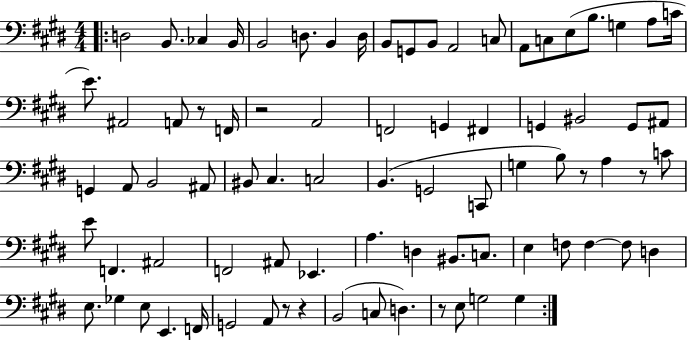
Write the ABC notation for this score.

X:1
T:
M:4/4
L:1/8
K:E clef=bass
|: =D,4 B,,3/2 _C,2 B,,/2 | B,,4 =D,3/2 B,,2 =D,/2 | B,, =G,, B,, A,,4 =C, | A,, =C, (E, B,3/2 =G,2 A, =C/2 |
E3/2) ^A,,4 =A,, z =F,,/2 | z4 A,,4 | =F,,4 =G,,2 ^F,,2 | =G,,2 ^B,,4 =G,, ^A,, |
=G,,2 A,, B,,4 ^A,, | ^B,, C,3 =C,4 | (B,,3 =G,,4 =C,, | =G,2 B,) z A,2 z =C |
E =F,,3 ^A,,4 | =F,,4 ^A,, _E,,3 | A,3 =D,2 ^B,,3/2 =C,3/2 | E,2 =F, =F,2- =F, =D,2 |
E,3/2 _G,2 E, E,,3 =F,,/2 | =G,,4 A,, z z2 | (B,,4 =C, =D,3) | z E, =G,4 =G,2 :|